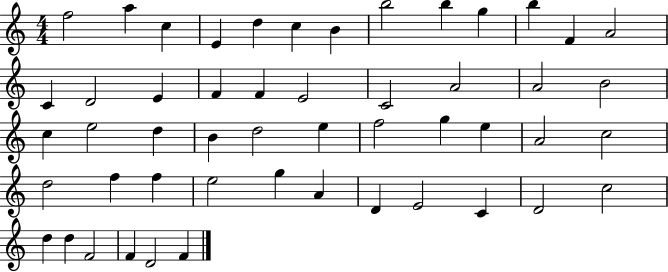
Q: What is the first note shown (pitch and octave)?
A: F5